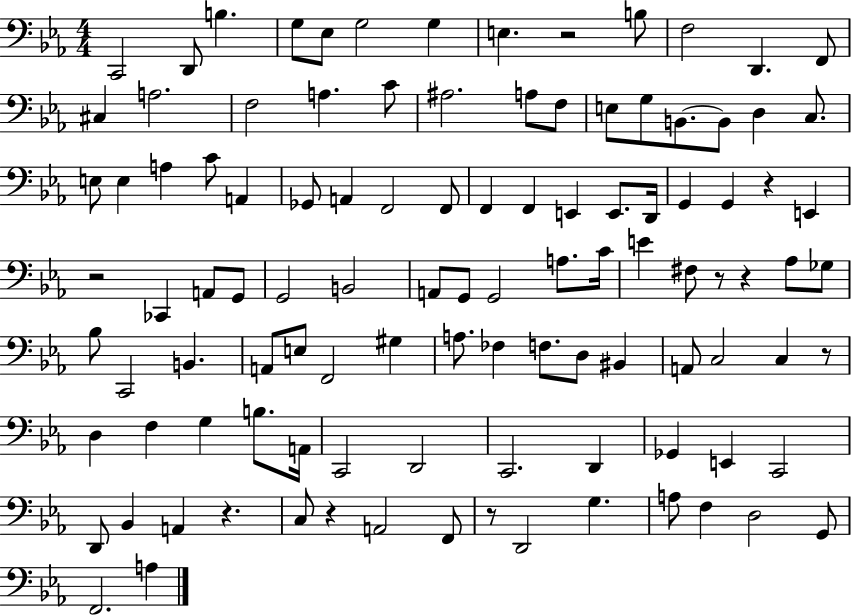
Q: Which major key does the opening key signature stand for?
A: Eb major